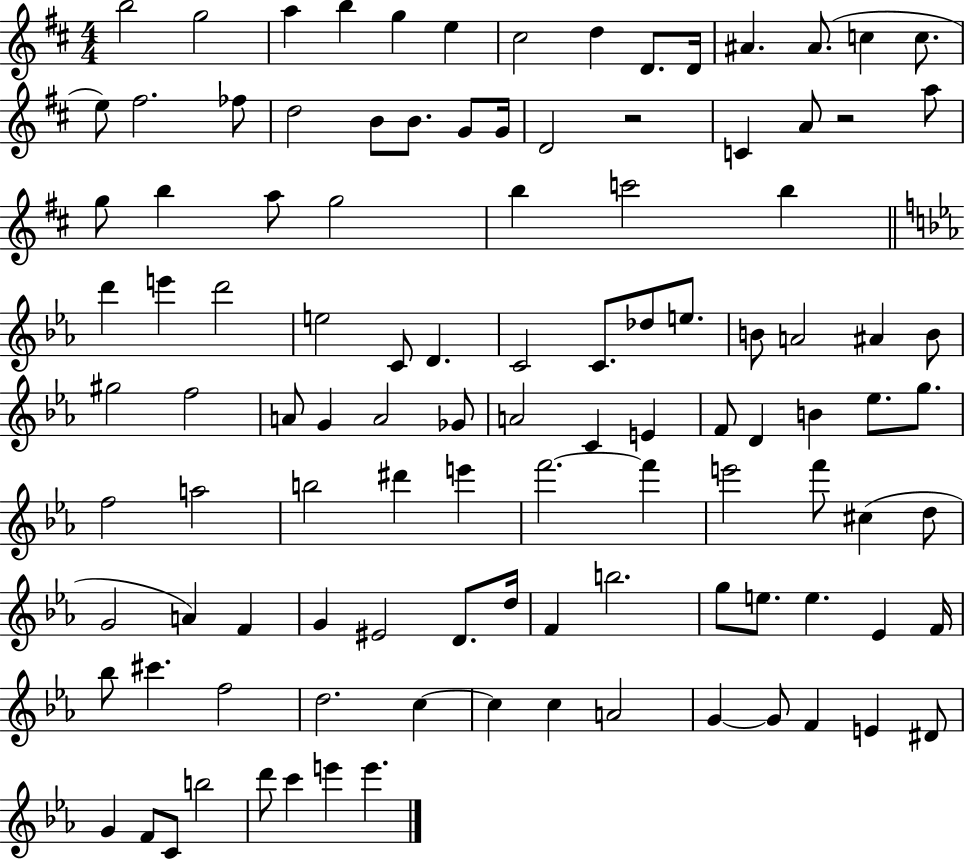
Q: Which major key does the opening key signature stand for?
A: D major